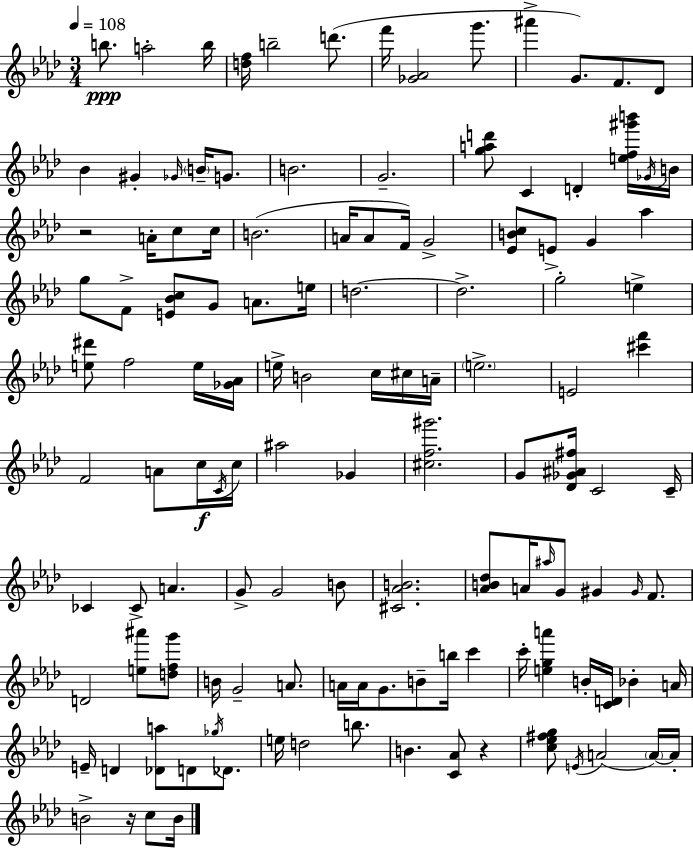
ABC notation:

X:1
T:
M:3/4
L:1/8
Q:1/4=108
K:Ab
!ppp!=b3/2 .=a4 =b/2 | [=df]/2 !tenuto!=b4 (=d'3/2 | f'/2 [_GA]4 =g'3/2 | !accent!^a'2 G3/2) F3/2 D |
B2 .^G2 {_G/2} !tenuto!=B/2 =G3/2 | =B6 | !tenuto!G6 | [g=a=d'] C2 .=D2 [=ef^g'=b']/2 {/_G/2} =B/2 |
z4 .=A/2 c c/2 | (=B6 | =A/2 =A F/2) !accent!G4 | [E=Bc] !accent!=E G2 a2 |
g !accent!F [=EBc] G =A3/2 =e/2 | =d6- | !accent!=d6 | .g4 !accent!=e2 |
[=e^d'] f4 =e/2 [_GA]/2 | !accent!=e/2 =B4 c/2 ^c/2 !tenuto!=A/2 | !accent!=e6 | =E4 [^c'f']2 |
F4 =A !f!c/2 {/C/2} c/2 | ^a4 _G2 | [^cf^g']6 | G [D_G^A^f]/2 C4 !tenuto!C/2 |
_C2 !accent!_C =A3 | !accent!G G4 =B | [^CA=B]6 | [A=Bd] =A/2 {^a/2} G ^G2 {^G/2} F3/2 |
=D4 [=e^a'] [=dfg'] | =B/2 !tenuto!G4 =A3/2 | =A/2 =A/2 G3/2 !tenuto!=B =b/2 c'2 | .c'/2 [=eg=a']2 .=B/2 [C=D]/2 ._B2 =A/2 |
!tenuto!=E/2 =D2 [_D=a] =D {/_g/2} _D3/2 | =e/2 =d4 =b3/2 | =B3 [CA] z2 | [ce^fg] {/=E/2} (=A4 =A/2-) .=A/2 |
!accent!=B4 z/2 c =B/2 |]